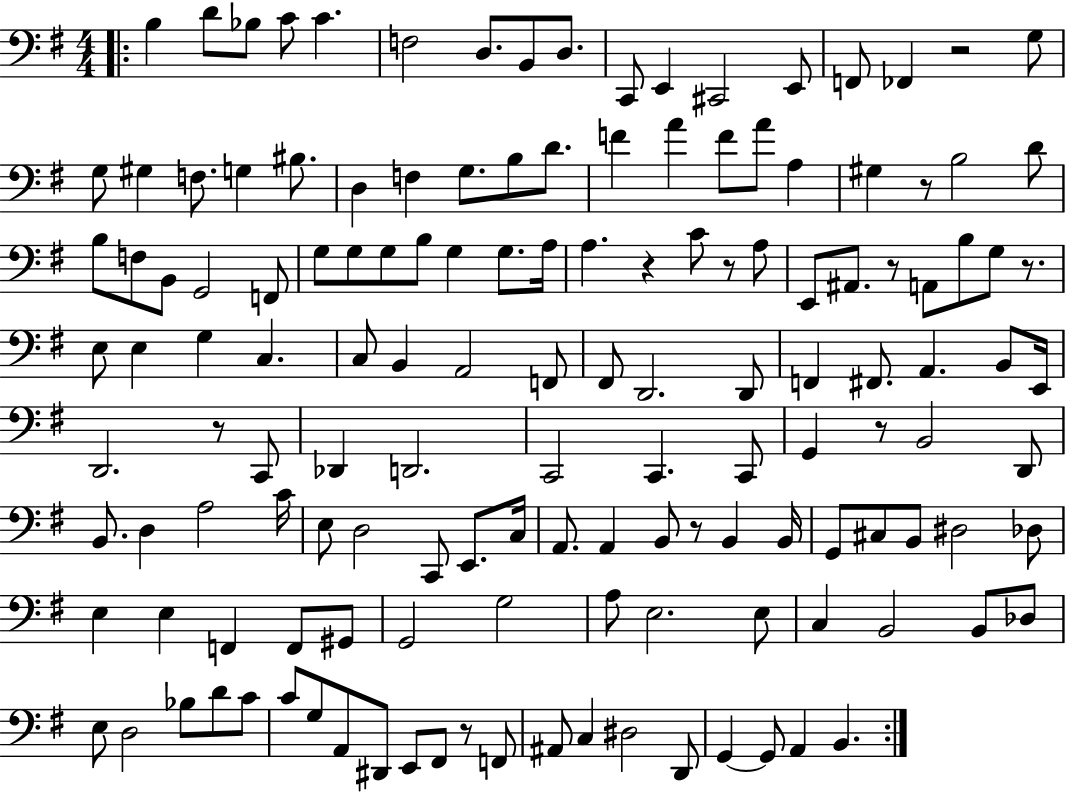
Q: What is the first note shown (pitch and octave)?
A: B3